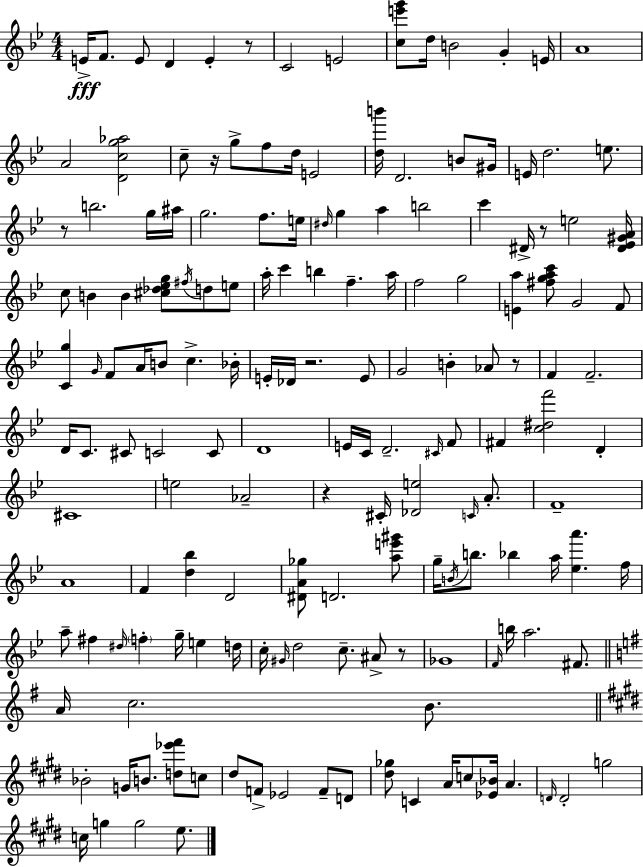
E4/s F4/e. E4/e D4/q E4/q R/e C4/h E4/h [C5,E6,G6]/e D5/s B4/h G4/q E4/s A4/w A4/h [D4,C5,G5,Ab5]/h C5/e R/s G5/e F5/e D5/s E4/h [D5,B6]/s D4/h. B4/e G#4/s E4/s D5/h. E5/e. R/e B5/h. G5/s A#5/s G5/h. F5/e. E5/s {D#5/s} G5/q A5/q B5/h C6/q D#4/s R/e E5/h [D#4,Eb4,G#4,A4]/s C5/e B4/q B4/q [C#5,Db5,Eb5,G5]/e {F#5/s} D5/e E5/e A5/s C6/q B5/q F5/q. A5/s F5/h G5/h [E4,A5]/q [F#5,G5,A5,C6]/e G4/h F4/e [C4,G5]/q {G4/s} F4/e A4/s B4/e C5/q. Bb4/s E4/s Db4/s R/h. E4/e G4/h B4/q Ab4/e R/e F4/q F4/h. D4/s C4/e. C#4/e C4/h C4/e D4/w E4/s C4/s D4/h. {C#4/s} F4/e F#4/q [C5,D#5,F6]/h D4/q C#4/w E5/h Ab4/h R/q C#4/s [Db4,E5]/h {C4/s} A4/e. F4/w A4/w F4/q [D5,Bb5]/q D4/h [D#4,A4,Gb5]/e D4/h. [A5,E6,G#6]/e G5/s {B4/s} B5/e. Bb5/q A5/s [Eb5,A6]/q. F5/s A5/e F#5/q {D#5/s} F5/q G5/s E5/q D5/s C5/s {G#4/s} D5/h C5/e. A#4/e R/e Gb4/w {F4/s} B5/s A5/h. F#4/e. A4/s C5/h. B4/e. Bb4/h G4/s B4/e. [D5,Eb6,F#6]/e C5/e D#5/e F4/e Eb4/h F4/e D4/e [D#5,Gb5]/e C4/q A4/s C5/e [Eb4,Bb4]/s A4/q. {D4/s} D4/h G5/h C5/s G5/q G5/h E5/e.